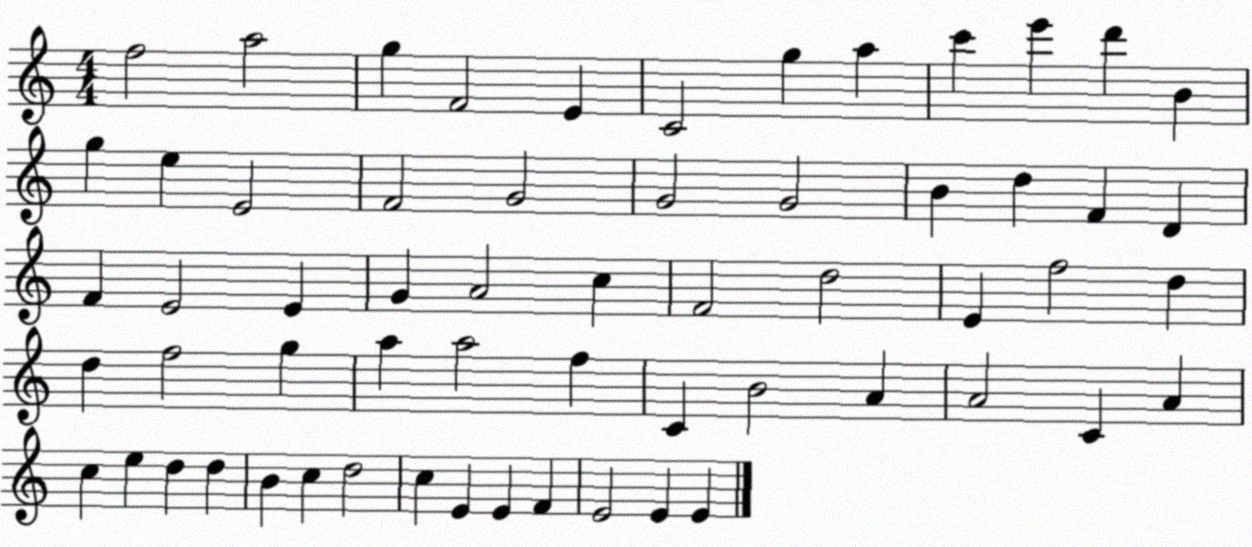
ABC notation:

X:1
T:
M:4/4
L:1/8
K:C
f4 a4 | g2 F4 E2 | C4 g2 a2 | c'2 e'2 d'2 B2 |
g2 e2 E4 | F4 G4 | G4 G4 | B2 d2 F2 D2 |
F2 E4 E2 | G2 A4 c2 | F4 d4 | E2 f4 d2 |
d2 f4 g2 | a2 a4 f2 | C2 B4 A2 | A4 C2 A2 |
c2 e2 d2 d2 | B2 c2 d4 | c2 E2 E2 F2 | E4 E2 E2 |]